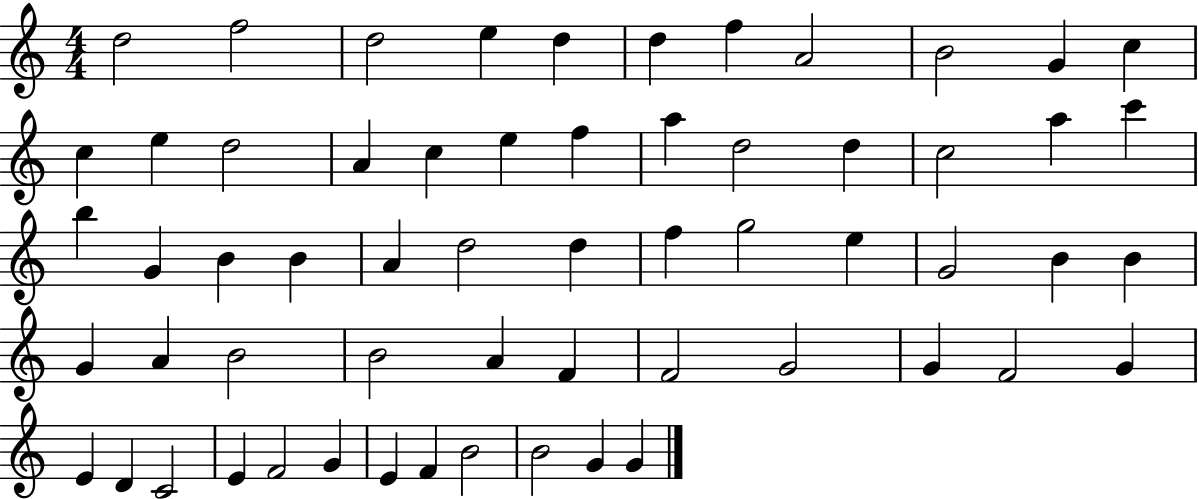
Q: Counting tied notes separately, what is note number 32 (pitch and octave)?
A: F5